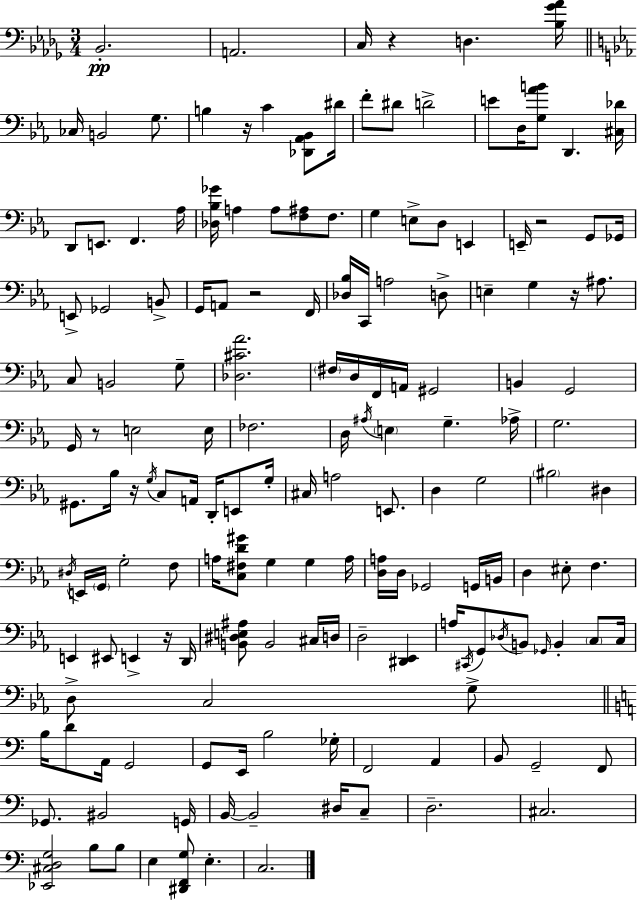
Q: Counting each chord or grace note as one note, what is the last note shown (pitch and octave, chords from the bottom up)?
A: C3